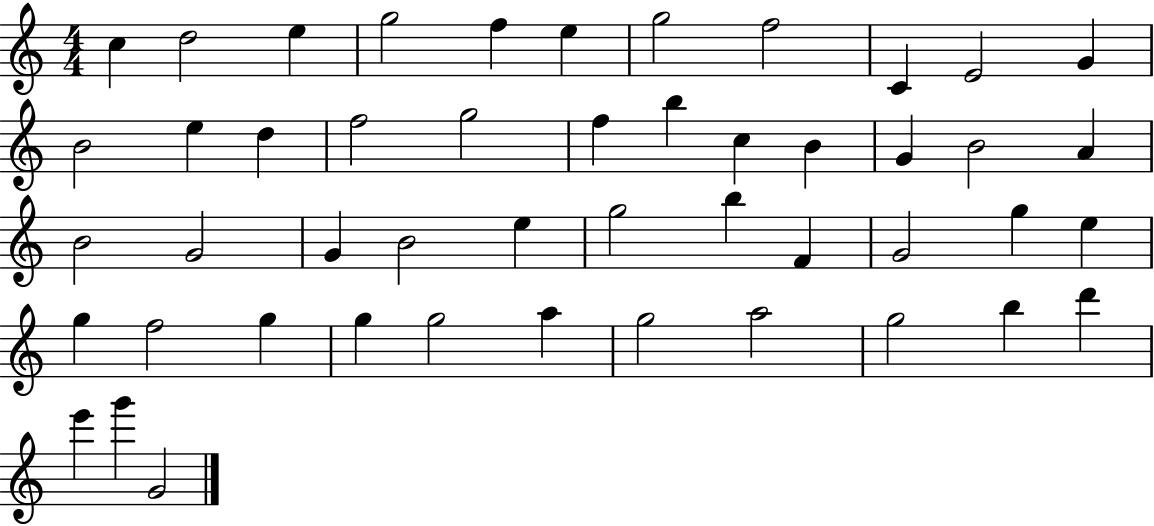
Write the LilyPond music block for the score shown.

{
  \clef treble
  \numericTimeSignature
  \time 4/4
  \key c \major
  c''4 d''2 e''4 | g''2 f''4 e''4 | g''2 f''2 | c'4 e'2 g'4 | \break b'2 e''4 d''4 | f''2 g''2 | f''4 b''4 c''4 b'4 | g'4 b'2 a'4 | \break b'2 g'2 | g'4 b'2 e''4 | g''2 b''4 f'4 | g'2 g''4 e''4 | \break g''4 f''2 g''4 | g''4 g''2 a''4 | g''2 a''2 | g''2 b''4 d'''4 | \break e'''4 g'''4 g'2 | \bar "|."
}